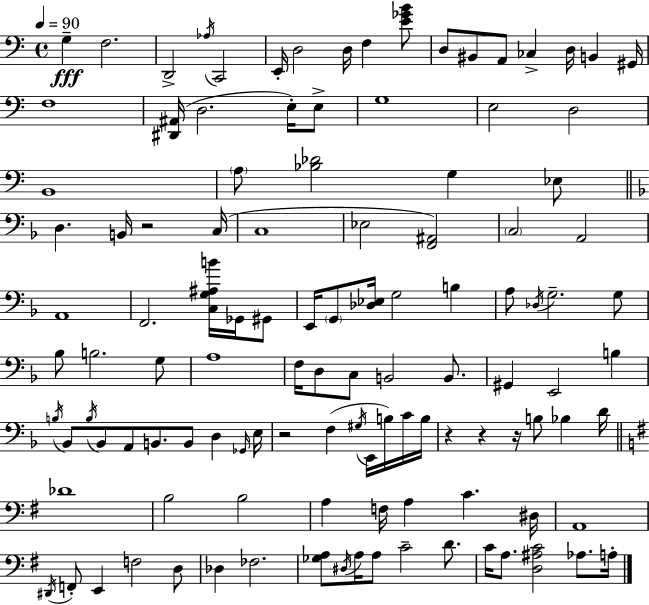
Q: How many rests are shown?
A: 5